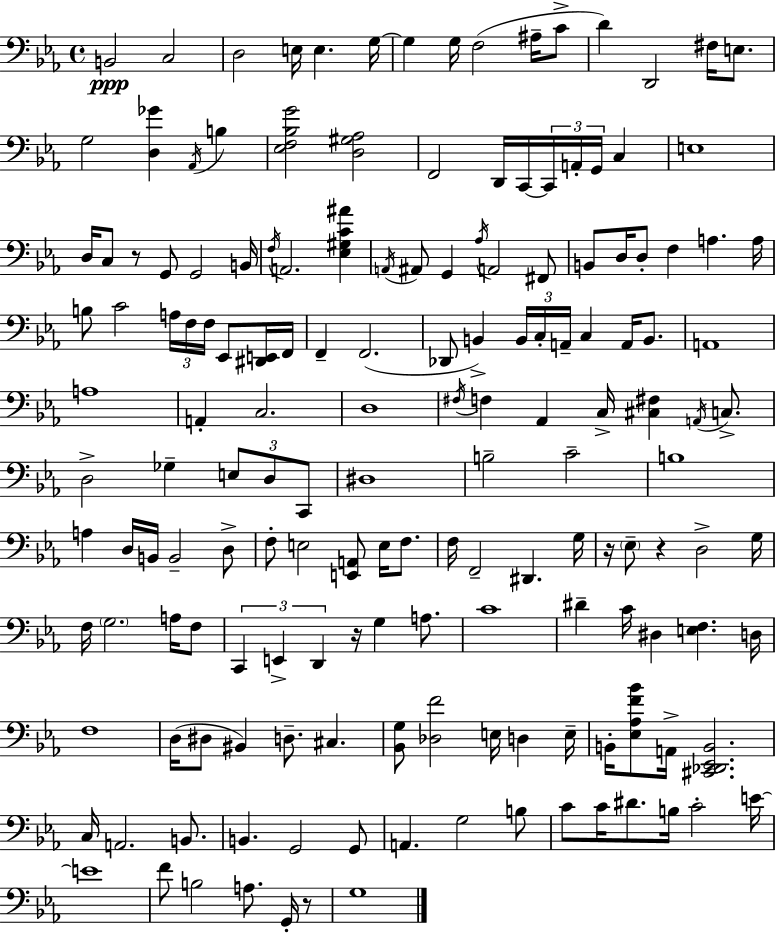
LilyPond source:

{
  \clef bass
  \time 4/4
  \defaultTimeSignature
  \key c \minor
  b,2\ppp c2 | d2 e16 e4. g16~ | g4 g16 f2( ais16-- c'8-> | d'4) d,2 fis16 e8. | \break g2 <d ges'>4 \acciaccatura { aes,16 } b4 | <ees f bes g'>2 <d gis aes>2 | f,2 d,16 c,16~ \tuplet 3/2 { c,16 a,16-. g,16 } c4 | e1 | \break d16 c8 r8 g,8 g,2 b,16 | \acciaccatura { f16 } a,2. <ees gis c' ais'>4 | \acciaccatura { a,16 } ais,8 g,4 \acciaccatura { aes16 } a,2 fis,8 | b,8 d16 d8-. f4 a4. a16 | \break b8 c'2 \tuplet 3/2 { a16 f16 f16 } ees,8 <dis, e,>16 f,16 | f,4-- f,2.( | des,8 b,4->) \tuplet 3/2 { b,16 c16-. a,16-- } c4 a,16 b,8. | a,1 | \break a1 | a,4-. c2. | d1 | \acciaccatura { fis16 } f4 aes,4 c16-> <cis fis>4 \acciaccatura { a,16 } c8.-> | \break d2-> ges4-- \tuplet 3/2 { e8 d8 c,8 } | dis1 | b2-- c'2-- | b1 | \break a4 d16 b,16 b,2-- d8-> | f8-. e2 <e, a,>8 e16 f8. | f16 f,2-- dis,4. g16 | r16 \parenthesize ees8-- r4 d2-> g16 | \break f16 \parenthesize g2. a16 f8 | \tuplet 3/2 { c,4 e,4-> d,4 } r16 g4 a8. | c'1 | dis'4-- c'16 dis4 <e f>4. d16 | \break f1 | d16( dis8 bis,4) d8.-- cis4. | <bes, g>8 <des f'>2 e16 d4 e16-- | b,16-. <ees aes f' bes'>8 a,16-> <cis, des, ees, b,>2. | \break c16 a,2. b,8. | b,4. g,2 g,8 | a,4. g2 b8 | c'8 c'16 dis'8. b16 c'2-. e'16~ | \break e'1 | f'8 b2 a8. g,16-. r8 | g1 | \bar "|."
}